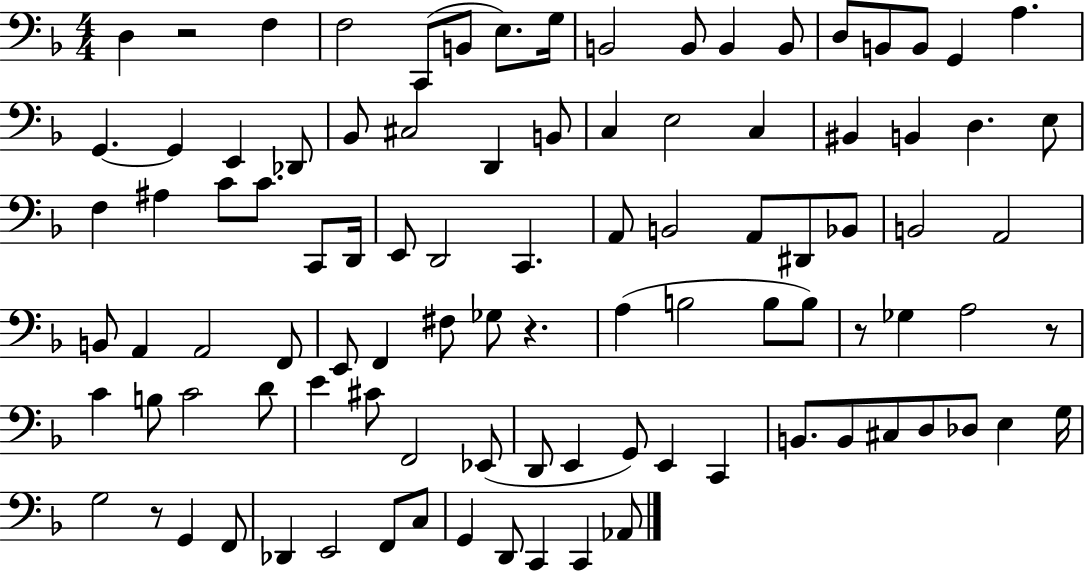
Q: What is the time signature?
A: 4/4